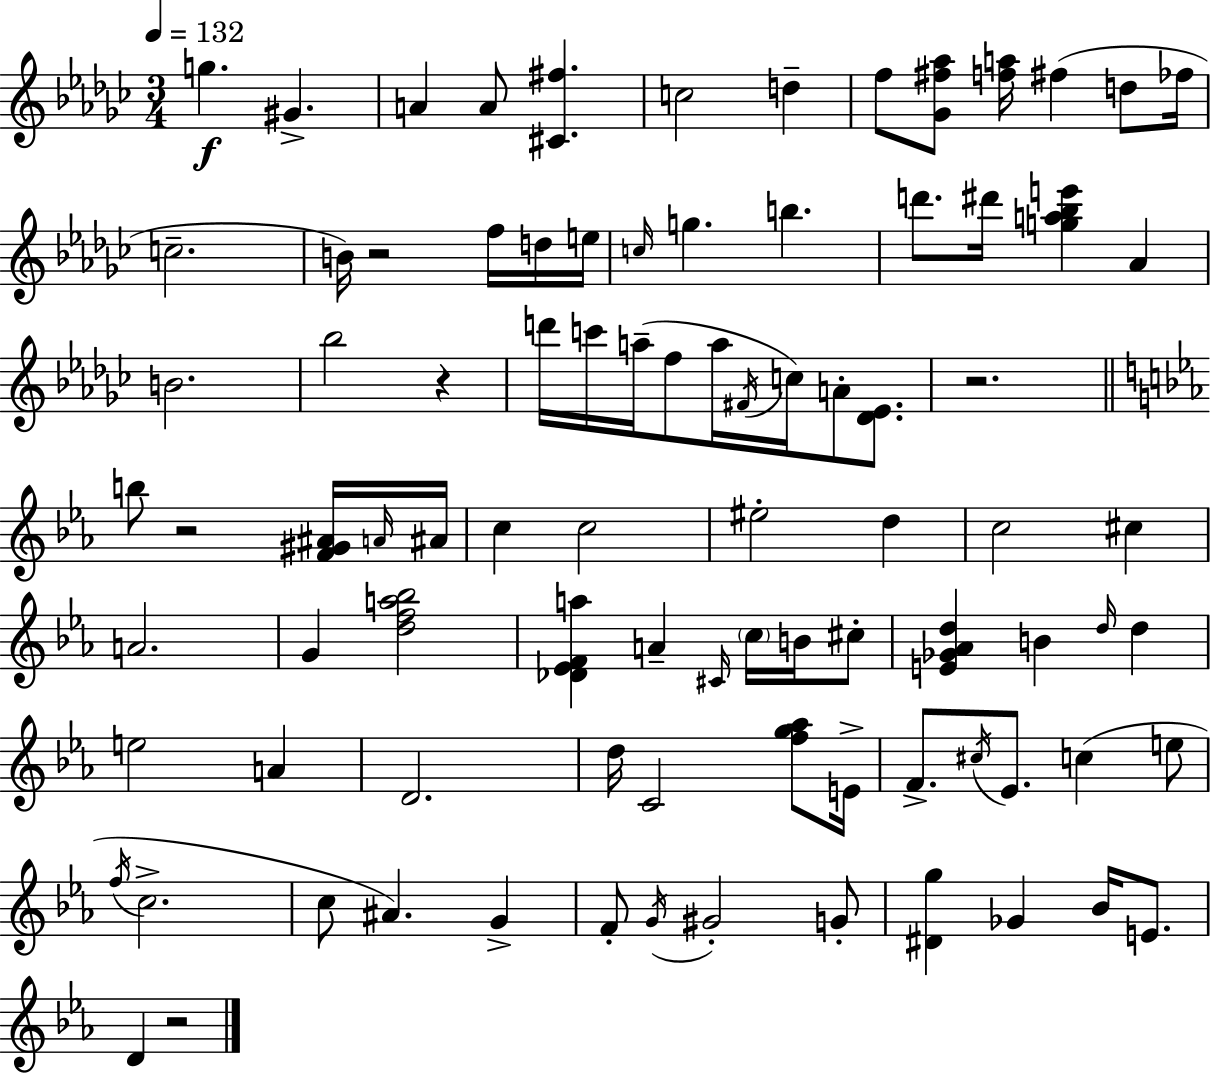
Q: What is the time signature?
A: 3/4